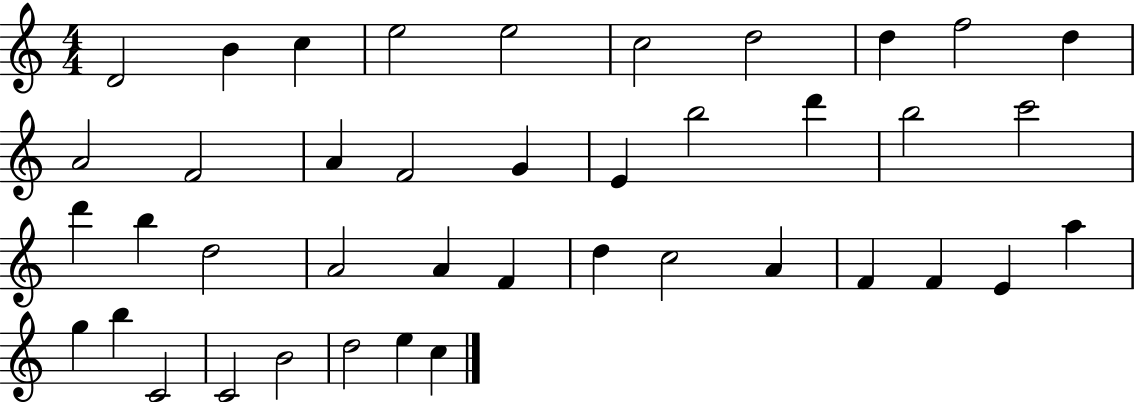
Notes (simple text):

D4/h B4/q C5/q E5/h E5/h C5/h D5/h D5/q F5/h D5/q A4/h F4/h A4/q F4/h G4/q E4/q B5/h D6/q B5/h C6/h D6/q B5/q D5/h A4/h A4/q F4/q D5/q C5/h A4/q F4/q F4/q E4/q A5/q G5/q B5/q C4/h C4/h B4/h D5/h E5/q C5/q